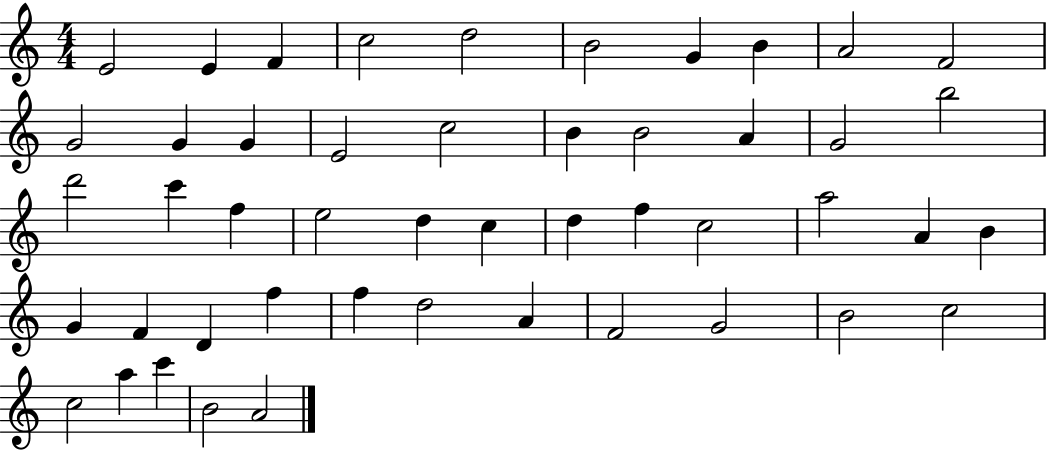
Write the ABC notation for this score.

X:1
T:
M:4/4
L:1/8
K:C
E4 E2 F2 | c4 d4 | B4 G2 B2 | A4 F4 |
G4 G2 G2 | E4 c4 | B2 B4 A2 | G4 b4 |
d'4 c'2 f2 | e4 d2 c2 | d2 f2 c4 | a4 A2 B2 |
G2 F2 D2 f2 | f2 d4 A2 | F4 G4 | B4 c4 |
c4 a2 c'2 | B4 A4 |]